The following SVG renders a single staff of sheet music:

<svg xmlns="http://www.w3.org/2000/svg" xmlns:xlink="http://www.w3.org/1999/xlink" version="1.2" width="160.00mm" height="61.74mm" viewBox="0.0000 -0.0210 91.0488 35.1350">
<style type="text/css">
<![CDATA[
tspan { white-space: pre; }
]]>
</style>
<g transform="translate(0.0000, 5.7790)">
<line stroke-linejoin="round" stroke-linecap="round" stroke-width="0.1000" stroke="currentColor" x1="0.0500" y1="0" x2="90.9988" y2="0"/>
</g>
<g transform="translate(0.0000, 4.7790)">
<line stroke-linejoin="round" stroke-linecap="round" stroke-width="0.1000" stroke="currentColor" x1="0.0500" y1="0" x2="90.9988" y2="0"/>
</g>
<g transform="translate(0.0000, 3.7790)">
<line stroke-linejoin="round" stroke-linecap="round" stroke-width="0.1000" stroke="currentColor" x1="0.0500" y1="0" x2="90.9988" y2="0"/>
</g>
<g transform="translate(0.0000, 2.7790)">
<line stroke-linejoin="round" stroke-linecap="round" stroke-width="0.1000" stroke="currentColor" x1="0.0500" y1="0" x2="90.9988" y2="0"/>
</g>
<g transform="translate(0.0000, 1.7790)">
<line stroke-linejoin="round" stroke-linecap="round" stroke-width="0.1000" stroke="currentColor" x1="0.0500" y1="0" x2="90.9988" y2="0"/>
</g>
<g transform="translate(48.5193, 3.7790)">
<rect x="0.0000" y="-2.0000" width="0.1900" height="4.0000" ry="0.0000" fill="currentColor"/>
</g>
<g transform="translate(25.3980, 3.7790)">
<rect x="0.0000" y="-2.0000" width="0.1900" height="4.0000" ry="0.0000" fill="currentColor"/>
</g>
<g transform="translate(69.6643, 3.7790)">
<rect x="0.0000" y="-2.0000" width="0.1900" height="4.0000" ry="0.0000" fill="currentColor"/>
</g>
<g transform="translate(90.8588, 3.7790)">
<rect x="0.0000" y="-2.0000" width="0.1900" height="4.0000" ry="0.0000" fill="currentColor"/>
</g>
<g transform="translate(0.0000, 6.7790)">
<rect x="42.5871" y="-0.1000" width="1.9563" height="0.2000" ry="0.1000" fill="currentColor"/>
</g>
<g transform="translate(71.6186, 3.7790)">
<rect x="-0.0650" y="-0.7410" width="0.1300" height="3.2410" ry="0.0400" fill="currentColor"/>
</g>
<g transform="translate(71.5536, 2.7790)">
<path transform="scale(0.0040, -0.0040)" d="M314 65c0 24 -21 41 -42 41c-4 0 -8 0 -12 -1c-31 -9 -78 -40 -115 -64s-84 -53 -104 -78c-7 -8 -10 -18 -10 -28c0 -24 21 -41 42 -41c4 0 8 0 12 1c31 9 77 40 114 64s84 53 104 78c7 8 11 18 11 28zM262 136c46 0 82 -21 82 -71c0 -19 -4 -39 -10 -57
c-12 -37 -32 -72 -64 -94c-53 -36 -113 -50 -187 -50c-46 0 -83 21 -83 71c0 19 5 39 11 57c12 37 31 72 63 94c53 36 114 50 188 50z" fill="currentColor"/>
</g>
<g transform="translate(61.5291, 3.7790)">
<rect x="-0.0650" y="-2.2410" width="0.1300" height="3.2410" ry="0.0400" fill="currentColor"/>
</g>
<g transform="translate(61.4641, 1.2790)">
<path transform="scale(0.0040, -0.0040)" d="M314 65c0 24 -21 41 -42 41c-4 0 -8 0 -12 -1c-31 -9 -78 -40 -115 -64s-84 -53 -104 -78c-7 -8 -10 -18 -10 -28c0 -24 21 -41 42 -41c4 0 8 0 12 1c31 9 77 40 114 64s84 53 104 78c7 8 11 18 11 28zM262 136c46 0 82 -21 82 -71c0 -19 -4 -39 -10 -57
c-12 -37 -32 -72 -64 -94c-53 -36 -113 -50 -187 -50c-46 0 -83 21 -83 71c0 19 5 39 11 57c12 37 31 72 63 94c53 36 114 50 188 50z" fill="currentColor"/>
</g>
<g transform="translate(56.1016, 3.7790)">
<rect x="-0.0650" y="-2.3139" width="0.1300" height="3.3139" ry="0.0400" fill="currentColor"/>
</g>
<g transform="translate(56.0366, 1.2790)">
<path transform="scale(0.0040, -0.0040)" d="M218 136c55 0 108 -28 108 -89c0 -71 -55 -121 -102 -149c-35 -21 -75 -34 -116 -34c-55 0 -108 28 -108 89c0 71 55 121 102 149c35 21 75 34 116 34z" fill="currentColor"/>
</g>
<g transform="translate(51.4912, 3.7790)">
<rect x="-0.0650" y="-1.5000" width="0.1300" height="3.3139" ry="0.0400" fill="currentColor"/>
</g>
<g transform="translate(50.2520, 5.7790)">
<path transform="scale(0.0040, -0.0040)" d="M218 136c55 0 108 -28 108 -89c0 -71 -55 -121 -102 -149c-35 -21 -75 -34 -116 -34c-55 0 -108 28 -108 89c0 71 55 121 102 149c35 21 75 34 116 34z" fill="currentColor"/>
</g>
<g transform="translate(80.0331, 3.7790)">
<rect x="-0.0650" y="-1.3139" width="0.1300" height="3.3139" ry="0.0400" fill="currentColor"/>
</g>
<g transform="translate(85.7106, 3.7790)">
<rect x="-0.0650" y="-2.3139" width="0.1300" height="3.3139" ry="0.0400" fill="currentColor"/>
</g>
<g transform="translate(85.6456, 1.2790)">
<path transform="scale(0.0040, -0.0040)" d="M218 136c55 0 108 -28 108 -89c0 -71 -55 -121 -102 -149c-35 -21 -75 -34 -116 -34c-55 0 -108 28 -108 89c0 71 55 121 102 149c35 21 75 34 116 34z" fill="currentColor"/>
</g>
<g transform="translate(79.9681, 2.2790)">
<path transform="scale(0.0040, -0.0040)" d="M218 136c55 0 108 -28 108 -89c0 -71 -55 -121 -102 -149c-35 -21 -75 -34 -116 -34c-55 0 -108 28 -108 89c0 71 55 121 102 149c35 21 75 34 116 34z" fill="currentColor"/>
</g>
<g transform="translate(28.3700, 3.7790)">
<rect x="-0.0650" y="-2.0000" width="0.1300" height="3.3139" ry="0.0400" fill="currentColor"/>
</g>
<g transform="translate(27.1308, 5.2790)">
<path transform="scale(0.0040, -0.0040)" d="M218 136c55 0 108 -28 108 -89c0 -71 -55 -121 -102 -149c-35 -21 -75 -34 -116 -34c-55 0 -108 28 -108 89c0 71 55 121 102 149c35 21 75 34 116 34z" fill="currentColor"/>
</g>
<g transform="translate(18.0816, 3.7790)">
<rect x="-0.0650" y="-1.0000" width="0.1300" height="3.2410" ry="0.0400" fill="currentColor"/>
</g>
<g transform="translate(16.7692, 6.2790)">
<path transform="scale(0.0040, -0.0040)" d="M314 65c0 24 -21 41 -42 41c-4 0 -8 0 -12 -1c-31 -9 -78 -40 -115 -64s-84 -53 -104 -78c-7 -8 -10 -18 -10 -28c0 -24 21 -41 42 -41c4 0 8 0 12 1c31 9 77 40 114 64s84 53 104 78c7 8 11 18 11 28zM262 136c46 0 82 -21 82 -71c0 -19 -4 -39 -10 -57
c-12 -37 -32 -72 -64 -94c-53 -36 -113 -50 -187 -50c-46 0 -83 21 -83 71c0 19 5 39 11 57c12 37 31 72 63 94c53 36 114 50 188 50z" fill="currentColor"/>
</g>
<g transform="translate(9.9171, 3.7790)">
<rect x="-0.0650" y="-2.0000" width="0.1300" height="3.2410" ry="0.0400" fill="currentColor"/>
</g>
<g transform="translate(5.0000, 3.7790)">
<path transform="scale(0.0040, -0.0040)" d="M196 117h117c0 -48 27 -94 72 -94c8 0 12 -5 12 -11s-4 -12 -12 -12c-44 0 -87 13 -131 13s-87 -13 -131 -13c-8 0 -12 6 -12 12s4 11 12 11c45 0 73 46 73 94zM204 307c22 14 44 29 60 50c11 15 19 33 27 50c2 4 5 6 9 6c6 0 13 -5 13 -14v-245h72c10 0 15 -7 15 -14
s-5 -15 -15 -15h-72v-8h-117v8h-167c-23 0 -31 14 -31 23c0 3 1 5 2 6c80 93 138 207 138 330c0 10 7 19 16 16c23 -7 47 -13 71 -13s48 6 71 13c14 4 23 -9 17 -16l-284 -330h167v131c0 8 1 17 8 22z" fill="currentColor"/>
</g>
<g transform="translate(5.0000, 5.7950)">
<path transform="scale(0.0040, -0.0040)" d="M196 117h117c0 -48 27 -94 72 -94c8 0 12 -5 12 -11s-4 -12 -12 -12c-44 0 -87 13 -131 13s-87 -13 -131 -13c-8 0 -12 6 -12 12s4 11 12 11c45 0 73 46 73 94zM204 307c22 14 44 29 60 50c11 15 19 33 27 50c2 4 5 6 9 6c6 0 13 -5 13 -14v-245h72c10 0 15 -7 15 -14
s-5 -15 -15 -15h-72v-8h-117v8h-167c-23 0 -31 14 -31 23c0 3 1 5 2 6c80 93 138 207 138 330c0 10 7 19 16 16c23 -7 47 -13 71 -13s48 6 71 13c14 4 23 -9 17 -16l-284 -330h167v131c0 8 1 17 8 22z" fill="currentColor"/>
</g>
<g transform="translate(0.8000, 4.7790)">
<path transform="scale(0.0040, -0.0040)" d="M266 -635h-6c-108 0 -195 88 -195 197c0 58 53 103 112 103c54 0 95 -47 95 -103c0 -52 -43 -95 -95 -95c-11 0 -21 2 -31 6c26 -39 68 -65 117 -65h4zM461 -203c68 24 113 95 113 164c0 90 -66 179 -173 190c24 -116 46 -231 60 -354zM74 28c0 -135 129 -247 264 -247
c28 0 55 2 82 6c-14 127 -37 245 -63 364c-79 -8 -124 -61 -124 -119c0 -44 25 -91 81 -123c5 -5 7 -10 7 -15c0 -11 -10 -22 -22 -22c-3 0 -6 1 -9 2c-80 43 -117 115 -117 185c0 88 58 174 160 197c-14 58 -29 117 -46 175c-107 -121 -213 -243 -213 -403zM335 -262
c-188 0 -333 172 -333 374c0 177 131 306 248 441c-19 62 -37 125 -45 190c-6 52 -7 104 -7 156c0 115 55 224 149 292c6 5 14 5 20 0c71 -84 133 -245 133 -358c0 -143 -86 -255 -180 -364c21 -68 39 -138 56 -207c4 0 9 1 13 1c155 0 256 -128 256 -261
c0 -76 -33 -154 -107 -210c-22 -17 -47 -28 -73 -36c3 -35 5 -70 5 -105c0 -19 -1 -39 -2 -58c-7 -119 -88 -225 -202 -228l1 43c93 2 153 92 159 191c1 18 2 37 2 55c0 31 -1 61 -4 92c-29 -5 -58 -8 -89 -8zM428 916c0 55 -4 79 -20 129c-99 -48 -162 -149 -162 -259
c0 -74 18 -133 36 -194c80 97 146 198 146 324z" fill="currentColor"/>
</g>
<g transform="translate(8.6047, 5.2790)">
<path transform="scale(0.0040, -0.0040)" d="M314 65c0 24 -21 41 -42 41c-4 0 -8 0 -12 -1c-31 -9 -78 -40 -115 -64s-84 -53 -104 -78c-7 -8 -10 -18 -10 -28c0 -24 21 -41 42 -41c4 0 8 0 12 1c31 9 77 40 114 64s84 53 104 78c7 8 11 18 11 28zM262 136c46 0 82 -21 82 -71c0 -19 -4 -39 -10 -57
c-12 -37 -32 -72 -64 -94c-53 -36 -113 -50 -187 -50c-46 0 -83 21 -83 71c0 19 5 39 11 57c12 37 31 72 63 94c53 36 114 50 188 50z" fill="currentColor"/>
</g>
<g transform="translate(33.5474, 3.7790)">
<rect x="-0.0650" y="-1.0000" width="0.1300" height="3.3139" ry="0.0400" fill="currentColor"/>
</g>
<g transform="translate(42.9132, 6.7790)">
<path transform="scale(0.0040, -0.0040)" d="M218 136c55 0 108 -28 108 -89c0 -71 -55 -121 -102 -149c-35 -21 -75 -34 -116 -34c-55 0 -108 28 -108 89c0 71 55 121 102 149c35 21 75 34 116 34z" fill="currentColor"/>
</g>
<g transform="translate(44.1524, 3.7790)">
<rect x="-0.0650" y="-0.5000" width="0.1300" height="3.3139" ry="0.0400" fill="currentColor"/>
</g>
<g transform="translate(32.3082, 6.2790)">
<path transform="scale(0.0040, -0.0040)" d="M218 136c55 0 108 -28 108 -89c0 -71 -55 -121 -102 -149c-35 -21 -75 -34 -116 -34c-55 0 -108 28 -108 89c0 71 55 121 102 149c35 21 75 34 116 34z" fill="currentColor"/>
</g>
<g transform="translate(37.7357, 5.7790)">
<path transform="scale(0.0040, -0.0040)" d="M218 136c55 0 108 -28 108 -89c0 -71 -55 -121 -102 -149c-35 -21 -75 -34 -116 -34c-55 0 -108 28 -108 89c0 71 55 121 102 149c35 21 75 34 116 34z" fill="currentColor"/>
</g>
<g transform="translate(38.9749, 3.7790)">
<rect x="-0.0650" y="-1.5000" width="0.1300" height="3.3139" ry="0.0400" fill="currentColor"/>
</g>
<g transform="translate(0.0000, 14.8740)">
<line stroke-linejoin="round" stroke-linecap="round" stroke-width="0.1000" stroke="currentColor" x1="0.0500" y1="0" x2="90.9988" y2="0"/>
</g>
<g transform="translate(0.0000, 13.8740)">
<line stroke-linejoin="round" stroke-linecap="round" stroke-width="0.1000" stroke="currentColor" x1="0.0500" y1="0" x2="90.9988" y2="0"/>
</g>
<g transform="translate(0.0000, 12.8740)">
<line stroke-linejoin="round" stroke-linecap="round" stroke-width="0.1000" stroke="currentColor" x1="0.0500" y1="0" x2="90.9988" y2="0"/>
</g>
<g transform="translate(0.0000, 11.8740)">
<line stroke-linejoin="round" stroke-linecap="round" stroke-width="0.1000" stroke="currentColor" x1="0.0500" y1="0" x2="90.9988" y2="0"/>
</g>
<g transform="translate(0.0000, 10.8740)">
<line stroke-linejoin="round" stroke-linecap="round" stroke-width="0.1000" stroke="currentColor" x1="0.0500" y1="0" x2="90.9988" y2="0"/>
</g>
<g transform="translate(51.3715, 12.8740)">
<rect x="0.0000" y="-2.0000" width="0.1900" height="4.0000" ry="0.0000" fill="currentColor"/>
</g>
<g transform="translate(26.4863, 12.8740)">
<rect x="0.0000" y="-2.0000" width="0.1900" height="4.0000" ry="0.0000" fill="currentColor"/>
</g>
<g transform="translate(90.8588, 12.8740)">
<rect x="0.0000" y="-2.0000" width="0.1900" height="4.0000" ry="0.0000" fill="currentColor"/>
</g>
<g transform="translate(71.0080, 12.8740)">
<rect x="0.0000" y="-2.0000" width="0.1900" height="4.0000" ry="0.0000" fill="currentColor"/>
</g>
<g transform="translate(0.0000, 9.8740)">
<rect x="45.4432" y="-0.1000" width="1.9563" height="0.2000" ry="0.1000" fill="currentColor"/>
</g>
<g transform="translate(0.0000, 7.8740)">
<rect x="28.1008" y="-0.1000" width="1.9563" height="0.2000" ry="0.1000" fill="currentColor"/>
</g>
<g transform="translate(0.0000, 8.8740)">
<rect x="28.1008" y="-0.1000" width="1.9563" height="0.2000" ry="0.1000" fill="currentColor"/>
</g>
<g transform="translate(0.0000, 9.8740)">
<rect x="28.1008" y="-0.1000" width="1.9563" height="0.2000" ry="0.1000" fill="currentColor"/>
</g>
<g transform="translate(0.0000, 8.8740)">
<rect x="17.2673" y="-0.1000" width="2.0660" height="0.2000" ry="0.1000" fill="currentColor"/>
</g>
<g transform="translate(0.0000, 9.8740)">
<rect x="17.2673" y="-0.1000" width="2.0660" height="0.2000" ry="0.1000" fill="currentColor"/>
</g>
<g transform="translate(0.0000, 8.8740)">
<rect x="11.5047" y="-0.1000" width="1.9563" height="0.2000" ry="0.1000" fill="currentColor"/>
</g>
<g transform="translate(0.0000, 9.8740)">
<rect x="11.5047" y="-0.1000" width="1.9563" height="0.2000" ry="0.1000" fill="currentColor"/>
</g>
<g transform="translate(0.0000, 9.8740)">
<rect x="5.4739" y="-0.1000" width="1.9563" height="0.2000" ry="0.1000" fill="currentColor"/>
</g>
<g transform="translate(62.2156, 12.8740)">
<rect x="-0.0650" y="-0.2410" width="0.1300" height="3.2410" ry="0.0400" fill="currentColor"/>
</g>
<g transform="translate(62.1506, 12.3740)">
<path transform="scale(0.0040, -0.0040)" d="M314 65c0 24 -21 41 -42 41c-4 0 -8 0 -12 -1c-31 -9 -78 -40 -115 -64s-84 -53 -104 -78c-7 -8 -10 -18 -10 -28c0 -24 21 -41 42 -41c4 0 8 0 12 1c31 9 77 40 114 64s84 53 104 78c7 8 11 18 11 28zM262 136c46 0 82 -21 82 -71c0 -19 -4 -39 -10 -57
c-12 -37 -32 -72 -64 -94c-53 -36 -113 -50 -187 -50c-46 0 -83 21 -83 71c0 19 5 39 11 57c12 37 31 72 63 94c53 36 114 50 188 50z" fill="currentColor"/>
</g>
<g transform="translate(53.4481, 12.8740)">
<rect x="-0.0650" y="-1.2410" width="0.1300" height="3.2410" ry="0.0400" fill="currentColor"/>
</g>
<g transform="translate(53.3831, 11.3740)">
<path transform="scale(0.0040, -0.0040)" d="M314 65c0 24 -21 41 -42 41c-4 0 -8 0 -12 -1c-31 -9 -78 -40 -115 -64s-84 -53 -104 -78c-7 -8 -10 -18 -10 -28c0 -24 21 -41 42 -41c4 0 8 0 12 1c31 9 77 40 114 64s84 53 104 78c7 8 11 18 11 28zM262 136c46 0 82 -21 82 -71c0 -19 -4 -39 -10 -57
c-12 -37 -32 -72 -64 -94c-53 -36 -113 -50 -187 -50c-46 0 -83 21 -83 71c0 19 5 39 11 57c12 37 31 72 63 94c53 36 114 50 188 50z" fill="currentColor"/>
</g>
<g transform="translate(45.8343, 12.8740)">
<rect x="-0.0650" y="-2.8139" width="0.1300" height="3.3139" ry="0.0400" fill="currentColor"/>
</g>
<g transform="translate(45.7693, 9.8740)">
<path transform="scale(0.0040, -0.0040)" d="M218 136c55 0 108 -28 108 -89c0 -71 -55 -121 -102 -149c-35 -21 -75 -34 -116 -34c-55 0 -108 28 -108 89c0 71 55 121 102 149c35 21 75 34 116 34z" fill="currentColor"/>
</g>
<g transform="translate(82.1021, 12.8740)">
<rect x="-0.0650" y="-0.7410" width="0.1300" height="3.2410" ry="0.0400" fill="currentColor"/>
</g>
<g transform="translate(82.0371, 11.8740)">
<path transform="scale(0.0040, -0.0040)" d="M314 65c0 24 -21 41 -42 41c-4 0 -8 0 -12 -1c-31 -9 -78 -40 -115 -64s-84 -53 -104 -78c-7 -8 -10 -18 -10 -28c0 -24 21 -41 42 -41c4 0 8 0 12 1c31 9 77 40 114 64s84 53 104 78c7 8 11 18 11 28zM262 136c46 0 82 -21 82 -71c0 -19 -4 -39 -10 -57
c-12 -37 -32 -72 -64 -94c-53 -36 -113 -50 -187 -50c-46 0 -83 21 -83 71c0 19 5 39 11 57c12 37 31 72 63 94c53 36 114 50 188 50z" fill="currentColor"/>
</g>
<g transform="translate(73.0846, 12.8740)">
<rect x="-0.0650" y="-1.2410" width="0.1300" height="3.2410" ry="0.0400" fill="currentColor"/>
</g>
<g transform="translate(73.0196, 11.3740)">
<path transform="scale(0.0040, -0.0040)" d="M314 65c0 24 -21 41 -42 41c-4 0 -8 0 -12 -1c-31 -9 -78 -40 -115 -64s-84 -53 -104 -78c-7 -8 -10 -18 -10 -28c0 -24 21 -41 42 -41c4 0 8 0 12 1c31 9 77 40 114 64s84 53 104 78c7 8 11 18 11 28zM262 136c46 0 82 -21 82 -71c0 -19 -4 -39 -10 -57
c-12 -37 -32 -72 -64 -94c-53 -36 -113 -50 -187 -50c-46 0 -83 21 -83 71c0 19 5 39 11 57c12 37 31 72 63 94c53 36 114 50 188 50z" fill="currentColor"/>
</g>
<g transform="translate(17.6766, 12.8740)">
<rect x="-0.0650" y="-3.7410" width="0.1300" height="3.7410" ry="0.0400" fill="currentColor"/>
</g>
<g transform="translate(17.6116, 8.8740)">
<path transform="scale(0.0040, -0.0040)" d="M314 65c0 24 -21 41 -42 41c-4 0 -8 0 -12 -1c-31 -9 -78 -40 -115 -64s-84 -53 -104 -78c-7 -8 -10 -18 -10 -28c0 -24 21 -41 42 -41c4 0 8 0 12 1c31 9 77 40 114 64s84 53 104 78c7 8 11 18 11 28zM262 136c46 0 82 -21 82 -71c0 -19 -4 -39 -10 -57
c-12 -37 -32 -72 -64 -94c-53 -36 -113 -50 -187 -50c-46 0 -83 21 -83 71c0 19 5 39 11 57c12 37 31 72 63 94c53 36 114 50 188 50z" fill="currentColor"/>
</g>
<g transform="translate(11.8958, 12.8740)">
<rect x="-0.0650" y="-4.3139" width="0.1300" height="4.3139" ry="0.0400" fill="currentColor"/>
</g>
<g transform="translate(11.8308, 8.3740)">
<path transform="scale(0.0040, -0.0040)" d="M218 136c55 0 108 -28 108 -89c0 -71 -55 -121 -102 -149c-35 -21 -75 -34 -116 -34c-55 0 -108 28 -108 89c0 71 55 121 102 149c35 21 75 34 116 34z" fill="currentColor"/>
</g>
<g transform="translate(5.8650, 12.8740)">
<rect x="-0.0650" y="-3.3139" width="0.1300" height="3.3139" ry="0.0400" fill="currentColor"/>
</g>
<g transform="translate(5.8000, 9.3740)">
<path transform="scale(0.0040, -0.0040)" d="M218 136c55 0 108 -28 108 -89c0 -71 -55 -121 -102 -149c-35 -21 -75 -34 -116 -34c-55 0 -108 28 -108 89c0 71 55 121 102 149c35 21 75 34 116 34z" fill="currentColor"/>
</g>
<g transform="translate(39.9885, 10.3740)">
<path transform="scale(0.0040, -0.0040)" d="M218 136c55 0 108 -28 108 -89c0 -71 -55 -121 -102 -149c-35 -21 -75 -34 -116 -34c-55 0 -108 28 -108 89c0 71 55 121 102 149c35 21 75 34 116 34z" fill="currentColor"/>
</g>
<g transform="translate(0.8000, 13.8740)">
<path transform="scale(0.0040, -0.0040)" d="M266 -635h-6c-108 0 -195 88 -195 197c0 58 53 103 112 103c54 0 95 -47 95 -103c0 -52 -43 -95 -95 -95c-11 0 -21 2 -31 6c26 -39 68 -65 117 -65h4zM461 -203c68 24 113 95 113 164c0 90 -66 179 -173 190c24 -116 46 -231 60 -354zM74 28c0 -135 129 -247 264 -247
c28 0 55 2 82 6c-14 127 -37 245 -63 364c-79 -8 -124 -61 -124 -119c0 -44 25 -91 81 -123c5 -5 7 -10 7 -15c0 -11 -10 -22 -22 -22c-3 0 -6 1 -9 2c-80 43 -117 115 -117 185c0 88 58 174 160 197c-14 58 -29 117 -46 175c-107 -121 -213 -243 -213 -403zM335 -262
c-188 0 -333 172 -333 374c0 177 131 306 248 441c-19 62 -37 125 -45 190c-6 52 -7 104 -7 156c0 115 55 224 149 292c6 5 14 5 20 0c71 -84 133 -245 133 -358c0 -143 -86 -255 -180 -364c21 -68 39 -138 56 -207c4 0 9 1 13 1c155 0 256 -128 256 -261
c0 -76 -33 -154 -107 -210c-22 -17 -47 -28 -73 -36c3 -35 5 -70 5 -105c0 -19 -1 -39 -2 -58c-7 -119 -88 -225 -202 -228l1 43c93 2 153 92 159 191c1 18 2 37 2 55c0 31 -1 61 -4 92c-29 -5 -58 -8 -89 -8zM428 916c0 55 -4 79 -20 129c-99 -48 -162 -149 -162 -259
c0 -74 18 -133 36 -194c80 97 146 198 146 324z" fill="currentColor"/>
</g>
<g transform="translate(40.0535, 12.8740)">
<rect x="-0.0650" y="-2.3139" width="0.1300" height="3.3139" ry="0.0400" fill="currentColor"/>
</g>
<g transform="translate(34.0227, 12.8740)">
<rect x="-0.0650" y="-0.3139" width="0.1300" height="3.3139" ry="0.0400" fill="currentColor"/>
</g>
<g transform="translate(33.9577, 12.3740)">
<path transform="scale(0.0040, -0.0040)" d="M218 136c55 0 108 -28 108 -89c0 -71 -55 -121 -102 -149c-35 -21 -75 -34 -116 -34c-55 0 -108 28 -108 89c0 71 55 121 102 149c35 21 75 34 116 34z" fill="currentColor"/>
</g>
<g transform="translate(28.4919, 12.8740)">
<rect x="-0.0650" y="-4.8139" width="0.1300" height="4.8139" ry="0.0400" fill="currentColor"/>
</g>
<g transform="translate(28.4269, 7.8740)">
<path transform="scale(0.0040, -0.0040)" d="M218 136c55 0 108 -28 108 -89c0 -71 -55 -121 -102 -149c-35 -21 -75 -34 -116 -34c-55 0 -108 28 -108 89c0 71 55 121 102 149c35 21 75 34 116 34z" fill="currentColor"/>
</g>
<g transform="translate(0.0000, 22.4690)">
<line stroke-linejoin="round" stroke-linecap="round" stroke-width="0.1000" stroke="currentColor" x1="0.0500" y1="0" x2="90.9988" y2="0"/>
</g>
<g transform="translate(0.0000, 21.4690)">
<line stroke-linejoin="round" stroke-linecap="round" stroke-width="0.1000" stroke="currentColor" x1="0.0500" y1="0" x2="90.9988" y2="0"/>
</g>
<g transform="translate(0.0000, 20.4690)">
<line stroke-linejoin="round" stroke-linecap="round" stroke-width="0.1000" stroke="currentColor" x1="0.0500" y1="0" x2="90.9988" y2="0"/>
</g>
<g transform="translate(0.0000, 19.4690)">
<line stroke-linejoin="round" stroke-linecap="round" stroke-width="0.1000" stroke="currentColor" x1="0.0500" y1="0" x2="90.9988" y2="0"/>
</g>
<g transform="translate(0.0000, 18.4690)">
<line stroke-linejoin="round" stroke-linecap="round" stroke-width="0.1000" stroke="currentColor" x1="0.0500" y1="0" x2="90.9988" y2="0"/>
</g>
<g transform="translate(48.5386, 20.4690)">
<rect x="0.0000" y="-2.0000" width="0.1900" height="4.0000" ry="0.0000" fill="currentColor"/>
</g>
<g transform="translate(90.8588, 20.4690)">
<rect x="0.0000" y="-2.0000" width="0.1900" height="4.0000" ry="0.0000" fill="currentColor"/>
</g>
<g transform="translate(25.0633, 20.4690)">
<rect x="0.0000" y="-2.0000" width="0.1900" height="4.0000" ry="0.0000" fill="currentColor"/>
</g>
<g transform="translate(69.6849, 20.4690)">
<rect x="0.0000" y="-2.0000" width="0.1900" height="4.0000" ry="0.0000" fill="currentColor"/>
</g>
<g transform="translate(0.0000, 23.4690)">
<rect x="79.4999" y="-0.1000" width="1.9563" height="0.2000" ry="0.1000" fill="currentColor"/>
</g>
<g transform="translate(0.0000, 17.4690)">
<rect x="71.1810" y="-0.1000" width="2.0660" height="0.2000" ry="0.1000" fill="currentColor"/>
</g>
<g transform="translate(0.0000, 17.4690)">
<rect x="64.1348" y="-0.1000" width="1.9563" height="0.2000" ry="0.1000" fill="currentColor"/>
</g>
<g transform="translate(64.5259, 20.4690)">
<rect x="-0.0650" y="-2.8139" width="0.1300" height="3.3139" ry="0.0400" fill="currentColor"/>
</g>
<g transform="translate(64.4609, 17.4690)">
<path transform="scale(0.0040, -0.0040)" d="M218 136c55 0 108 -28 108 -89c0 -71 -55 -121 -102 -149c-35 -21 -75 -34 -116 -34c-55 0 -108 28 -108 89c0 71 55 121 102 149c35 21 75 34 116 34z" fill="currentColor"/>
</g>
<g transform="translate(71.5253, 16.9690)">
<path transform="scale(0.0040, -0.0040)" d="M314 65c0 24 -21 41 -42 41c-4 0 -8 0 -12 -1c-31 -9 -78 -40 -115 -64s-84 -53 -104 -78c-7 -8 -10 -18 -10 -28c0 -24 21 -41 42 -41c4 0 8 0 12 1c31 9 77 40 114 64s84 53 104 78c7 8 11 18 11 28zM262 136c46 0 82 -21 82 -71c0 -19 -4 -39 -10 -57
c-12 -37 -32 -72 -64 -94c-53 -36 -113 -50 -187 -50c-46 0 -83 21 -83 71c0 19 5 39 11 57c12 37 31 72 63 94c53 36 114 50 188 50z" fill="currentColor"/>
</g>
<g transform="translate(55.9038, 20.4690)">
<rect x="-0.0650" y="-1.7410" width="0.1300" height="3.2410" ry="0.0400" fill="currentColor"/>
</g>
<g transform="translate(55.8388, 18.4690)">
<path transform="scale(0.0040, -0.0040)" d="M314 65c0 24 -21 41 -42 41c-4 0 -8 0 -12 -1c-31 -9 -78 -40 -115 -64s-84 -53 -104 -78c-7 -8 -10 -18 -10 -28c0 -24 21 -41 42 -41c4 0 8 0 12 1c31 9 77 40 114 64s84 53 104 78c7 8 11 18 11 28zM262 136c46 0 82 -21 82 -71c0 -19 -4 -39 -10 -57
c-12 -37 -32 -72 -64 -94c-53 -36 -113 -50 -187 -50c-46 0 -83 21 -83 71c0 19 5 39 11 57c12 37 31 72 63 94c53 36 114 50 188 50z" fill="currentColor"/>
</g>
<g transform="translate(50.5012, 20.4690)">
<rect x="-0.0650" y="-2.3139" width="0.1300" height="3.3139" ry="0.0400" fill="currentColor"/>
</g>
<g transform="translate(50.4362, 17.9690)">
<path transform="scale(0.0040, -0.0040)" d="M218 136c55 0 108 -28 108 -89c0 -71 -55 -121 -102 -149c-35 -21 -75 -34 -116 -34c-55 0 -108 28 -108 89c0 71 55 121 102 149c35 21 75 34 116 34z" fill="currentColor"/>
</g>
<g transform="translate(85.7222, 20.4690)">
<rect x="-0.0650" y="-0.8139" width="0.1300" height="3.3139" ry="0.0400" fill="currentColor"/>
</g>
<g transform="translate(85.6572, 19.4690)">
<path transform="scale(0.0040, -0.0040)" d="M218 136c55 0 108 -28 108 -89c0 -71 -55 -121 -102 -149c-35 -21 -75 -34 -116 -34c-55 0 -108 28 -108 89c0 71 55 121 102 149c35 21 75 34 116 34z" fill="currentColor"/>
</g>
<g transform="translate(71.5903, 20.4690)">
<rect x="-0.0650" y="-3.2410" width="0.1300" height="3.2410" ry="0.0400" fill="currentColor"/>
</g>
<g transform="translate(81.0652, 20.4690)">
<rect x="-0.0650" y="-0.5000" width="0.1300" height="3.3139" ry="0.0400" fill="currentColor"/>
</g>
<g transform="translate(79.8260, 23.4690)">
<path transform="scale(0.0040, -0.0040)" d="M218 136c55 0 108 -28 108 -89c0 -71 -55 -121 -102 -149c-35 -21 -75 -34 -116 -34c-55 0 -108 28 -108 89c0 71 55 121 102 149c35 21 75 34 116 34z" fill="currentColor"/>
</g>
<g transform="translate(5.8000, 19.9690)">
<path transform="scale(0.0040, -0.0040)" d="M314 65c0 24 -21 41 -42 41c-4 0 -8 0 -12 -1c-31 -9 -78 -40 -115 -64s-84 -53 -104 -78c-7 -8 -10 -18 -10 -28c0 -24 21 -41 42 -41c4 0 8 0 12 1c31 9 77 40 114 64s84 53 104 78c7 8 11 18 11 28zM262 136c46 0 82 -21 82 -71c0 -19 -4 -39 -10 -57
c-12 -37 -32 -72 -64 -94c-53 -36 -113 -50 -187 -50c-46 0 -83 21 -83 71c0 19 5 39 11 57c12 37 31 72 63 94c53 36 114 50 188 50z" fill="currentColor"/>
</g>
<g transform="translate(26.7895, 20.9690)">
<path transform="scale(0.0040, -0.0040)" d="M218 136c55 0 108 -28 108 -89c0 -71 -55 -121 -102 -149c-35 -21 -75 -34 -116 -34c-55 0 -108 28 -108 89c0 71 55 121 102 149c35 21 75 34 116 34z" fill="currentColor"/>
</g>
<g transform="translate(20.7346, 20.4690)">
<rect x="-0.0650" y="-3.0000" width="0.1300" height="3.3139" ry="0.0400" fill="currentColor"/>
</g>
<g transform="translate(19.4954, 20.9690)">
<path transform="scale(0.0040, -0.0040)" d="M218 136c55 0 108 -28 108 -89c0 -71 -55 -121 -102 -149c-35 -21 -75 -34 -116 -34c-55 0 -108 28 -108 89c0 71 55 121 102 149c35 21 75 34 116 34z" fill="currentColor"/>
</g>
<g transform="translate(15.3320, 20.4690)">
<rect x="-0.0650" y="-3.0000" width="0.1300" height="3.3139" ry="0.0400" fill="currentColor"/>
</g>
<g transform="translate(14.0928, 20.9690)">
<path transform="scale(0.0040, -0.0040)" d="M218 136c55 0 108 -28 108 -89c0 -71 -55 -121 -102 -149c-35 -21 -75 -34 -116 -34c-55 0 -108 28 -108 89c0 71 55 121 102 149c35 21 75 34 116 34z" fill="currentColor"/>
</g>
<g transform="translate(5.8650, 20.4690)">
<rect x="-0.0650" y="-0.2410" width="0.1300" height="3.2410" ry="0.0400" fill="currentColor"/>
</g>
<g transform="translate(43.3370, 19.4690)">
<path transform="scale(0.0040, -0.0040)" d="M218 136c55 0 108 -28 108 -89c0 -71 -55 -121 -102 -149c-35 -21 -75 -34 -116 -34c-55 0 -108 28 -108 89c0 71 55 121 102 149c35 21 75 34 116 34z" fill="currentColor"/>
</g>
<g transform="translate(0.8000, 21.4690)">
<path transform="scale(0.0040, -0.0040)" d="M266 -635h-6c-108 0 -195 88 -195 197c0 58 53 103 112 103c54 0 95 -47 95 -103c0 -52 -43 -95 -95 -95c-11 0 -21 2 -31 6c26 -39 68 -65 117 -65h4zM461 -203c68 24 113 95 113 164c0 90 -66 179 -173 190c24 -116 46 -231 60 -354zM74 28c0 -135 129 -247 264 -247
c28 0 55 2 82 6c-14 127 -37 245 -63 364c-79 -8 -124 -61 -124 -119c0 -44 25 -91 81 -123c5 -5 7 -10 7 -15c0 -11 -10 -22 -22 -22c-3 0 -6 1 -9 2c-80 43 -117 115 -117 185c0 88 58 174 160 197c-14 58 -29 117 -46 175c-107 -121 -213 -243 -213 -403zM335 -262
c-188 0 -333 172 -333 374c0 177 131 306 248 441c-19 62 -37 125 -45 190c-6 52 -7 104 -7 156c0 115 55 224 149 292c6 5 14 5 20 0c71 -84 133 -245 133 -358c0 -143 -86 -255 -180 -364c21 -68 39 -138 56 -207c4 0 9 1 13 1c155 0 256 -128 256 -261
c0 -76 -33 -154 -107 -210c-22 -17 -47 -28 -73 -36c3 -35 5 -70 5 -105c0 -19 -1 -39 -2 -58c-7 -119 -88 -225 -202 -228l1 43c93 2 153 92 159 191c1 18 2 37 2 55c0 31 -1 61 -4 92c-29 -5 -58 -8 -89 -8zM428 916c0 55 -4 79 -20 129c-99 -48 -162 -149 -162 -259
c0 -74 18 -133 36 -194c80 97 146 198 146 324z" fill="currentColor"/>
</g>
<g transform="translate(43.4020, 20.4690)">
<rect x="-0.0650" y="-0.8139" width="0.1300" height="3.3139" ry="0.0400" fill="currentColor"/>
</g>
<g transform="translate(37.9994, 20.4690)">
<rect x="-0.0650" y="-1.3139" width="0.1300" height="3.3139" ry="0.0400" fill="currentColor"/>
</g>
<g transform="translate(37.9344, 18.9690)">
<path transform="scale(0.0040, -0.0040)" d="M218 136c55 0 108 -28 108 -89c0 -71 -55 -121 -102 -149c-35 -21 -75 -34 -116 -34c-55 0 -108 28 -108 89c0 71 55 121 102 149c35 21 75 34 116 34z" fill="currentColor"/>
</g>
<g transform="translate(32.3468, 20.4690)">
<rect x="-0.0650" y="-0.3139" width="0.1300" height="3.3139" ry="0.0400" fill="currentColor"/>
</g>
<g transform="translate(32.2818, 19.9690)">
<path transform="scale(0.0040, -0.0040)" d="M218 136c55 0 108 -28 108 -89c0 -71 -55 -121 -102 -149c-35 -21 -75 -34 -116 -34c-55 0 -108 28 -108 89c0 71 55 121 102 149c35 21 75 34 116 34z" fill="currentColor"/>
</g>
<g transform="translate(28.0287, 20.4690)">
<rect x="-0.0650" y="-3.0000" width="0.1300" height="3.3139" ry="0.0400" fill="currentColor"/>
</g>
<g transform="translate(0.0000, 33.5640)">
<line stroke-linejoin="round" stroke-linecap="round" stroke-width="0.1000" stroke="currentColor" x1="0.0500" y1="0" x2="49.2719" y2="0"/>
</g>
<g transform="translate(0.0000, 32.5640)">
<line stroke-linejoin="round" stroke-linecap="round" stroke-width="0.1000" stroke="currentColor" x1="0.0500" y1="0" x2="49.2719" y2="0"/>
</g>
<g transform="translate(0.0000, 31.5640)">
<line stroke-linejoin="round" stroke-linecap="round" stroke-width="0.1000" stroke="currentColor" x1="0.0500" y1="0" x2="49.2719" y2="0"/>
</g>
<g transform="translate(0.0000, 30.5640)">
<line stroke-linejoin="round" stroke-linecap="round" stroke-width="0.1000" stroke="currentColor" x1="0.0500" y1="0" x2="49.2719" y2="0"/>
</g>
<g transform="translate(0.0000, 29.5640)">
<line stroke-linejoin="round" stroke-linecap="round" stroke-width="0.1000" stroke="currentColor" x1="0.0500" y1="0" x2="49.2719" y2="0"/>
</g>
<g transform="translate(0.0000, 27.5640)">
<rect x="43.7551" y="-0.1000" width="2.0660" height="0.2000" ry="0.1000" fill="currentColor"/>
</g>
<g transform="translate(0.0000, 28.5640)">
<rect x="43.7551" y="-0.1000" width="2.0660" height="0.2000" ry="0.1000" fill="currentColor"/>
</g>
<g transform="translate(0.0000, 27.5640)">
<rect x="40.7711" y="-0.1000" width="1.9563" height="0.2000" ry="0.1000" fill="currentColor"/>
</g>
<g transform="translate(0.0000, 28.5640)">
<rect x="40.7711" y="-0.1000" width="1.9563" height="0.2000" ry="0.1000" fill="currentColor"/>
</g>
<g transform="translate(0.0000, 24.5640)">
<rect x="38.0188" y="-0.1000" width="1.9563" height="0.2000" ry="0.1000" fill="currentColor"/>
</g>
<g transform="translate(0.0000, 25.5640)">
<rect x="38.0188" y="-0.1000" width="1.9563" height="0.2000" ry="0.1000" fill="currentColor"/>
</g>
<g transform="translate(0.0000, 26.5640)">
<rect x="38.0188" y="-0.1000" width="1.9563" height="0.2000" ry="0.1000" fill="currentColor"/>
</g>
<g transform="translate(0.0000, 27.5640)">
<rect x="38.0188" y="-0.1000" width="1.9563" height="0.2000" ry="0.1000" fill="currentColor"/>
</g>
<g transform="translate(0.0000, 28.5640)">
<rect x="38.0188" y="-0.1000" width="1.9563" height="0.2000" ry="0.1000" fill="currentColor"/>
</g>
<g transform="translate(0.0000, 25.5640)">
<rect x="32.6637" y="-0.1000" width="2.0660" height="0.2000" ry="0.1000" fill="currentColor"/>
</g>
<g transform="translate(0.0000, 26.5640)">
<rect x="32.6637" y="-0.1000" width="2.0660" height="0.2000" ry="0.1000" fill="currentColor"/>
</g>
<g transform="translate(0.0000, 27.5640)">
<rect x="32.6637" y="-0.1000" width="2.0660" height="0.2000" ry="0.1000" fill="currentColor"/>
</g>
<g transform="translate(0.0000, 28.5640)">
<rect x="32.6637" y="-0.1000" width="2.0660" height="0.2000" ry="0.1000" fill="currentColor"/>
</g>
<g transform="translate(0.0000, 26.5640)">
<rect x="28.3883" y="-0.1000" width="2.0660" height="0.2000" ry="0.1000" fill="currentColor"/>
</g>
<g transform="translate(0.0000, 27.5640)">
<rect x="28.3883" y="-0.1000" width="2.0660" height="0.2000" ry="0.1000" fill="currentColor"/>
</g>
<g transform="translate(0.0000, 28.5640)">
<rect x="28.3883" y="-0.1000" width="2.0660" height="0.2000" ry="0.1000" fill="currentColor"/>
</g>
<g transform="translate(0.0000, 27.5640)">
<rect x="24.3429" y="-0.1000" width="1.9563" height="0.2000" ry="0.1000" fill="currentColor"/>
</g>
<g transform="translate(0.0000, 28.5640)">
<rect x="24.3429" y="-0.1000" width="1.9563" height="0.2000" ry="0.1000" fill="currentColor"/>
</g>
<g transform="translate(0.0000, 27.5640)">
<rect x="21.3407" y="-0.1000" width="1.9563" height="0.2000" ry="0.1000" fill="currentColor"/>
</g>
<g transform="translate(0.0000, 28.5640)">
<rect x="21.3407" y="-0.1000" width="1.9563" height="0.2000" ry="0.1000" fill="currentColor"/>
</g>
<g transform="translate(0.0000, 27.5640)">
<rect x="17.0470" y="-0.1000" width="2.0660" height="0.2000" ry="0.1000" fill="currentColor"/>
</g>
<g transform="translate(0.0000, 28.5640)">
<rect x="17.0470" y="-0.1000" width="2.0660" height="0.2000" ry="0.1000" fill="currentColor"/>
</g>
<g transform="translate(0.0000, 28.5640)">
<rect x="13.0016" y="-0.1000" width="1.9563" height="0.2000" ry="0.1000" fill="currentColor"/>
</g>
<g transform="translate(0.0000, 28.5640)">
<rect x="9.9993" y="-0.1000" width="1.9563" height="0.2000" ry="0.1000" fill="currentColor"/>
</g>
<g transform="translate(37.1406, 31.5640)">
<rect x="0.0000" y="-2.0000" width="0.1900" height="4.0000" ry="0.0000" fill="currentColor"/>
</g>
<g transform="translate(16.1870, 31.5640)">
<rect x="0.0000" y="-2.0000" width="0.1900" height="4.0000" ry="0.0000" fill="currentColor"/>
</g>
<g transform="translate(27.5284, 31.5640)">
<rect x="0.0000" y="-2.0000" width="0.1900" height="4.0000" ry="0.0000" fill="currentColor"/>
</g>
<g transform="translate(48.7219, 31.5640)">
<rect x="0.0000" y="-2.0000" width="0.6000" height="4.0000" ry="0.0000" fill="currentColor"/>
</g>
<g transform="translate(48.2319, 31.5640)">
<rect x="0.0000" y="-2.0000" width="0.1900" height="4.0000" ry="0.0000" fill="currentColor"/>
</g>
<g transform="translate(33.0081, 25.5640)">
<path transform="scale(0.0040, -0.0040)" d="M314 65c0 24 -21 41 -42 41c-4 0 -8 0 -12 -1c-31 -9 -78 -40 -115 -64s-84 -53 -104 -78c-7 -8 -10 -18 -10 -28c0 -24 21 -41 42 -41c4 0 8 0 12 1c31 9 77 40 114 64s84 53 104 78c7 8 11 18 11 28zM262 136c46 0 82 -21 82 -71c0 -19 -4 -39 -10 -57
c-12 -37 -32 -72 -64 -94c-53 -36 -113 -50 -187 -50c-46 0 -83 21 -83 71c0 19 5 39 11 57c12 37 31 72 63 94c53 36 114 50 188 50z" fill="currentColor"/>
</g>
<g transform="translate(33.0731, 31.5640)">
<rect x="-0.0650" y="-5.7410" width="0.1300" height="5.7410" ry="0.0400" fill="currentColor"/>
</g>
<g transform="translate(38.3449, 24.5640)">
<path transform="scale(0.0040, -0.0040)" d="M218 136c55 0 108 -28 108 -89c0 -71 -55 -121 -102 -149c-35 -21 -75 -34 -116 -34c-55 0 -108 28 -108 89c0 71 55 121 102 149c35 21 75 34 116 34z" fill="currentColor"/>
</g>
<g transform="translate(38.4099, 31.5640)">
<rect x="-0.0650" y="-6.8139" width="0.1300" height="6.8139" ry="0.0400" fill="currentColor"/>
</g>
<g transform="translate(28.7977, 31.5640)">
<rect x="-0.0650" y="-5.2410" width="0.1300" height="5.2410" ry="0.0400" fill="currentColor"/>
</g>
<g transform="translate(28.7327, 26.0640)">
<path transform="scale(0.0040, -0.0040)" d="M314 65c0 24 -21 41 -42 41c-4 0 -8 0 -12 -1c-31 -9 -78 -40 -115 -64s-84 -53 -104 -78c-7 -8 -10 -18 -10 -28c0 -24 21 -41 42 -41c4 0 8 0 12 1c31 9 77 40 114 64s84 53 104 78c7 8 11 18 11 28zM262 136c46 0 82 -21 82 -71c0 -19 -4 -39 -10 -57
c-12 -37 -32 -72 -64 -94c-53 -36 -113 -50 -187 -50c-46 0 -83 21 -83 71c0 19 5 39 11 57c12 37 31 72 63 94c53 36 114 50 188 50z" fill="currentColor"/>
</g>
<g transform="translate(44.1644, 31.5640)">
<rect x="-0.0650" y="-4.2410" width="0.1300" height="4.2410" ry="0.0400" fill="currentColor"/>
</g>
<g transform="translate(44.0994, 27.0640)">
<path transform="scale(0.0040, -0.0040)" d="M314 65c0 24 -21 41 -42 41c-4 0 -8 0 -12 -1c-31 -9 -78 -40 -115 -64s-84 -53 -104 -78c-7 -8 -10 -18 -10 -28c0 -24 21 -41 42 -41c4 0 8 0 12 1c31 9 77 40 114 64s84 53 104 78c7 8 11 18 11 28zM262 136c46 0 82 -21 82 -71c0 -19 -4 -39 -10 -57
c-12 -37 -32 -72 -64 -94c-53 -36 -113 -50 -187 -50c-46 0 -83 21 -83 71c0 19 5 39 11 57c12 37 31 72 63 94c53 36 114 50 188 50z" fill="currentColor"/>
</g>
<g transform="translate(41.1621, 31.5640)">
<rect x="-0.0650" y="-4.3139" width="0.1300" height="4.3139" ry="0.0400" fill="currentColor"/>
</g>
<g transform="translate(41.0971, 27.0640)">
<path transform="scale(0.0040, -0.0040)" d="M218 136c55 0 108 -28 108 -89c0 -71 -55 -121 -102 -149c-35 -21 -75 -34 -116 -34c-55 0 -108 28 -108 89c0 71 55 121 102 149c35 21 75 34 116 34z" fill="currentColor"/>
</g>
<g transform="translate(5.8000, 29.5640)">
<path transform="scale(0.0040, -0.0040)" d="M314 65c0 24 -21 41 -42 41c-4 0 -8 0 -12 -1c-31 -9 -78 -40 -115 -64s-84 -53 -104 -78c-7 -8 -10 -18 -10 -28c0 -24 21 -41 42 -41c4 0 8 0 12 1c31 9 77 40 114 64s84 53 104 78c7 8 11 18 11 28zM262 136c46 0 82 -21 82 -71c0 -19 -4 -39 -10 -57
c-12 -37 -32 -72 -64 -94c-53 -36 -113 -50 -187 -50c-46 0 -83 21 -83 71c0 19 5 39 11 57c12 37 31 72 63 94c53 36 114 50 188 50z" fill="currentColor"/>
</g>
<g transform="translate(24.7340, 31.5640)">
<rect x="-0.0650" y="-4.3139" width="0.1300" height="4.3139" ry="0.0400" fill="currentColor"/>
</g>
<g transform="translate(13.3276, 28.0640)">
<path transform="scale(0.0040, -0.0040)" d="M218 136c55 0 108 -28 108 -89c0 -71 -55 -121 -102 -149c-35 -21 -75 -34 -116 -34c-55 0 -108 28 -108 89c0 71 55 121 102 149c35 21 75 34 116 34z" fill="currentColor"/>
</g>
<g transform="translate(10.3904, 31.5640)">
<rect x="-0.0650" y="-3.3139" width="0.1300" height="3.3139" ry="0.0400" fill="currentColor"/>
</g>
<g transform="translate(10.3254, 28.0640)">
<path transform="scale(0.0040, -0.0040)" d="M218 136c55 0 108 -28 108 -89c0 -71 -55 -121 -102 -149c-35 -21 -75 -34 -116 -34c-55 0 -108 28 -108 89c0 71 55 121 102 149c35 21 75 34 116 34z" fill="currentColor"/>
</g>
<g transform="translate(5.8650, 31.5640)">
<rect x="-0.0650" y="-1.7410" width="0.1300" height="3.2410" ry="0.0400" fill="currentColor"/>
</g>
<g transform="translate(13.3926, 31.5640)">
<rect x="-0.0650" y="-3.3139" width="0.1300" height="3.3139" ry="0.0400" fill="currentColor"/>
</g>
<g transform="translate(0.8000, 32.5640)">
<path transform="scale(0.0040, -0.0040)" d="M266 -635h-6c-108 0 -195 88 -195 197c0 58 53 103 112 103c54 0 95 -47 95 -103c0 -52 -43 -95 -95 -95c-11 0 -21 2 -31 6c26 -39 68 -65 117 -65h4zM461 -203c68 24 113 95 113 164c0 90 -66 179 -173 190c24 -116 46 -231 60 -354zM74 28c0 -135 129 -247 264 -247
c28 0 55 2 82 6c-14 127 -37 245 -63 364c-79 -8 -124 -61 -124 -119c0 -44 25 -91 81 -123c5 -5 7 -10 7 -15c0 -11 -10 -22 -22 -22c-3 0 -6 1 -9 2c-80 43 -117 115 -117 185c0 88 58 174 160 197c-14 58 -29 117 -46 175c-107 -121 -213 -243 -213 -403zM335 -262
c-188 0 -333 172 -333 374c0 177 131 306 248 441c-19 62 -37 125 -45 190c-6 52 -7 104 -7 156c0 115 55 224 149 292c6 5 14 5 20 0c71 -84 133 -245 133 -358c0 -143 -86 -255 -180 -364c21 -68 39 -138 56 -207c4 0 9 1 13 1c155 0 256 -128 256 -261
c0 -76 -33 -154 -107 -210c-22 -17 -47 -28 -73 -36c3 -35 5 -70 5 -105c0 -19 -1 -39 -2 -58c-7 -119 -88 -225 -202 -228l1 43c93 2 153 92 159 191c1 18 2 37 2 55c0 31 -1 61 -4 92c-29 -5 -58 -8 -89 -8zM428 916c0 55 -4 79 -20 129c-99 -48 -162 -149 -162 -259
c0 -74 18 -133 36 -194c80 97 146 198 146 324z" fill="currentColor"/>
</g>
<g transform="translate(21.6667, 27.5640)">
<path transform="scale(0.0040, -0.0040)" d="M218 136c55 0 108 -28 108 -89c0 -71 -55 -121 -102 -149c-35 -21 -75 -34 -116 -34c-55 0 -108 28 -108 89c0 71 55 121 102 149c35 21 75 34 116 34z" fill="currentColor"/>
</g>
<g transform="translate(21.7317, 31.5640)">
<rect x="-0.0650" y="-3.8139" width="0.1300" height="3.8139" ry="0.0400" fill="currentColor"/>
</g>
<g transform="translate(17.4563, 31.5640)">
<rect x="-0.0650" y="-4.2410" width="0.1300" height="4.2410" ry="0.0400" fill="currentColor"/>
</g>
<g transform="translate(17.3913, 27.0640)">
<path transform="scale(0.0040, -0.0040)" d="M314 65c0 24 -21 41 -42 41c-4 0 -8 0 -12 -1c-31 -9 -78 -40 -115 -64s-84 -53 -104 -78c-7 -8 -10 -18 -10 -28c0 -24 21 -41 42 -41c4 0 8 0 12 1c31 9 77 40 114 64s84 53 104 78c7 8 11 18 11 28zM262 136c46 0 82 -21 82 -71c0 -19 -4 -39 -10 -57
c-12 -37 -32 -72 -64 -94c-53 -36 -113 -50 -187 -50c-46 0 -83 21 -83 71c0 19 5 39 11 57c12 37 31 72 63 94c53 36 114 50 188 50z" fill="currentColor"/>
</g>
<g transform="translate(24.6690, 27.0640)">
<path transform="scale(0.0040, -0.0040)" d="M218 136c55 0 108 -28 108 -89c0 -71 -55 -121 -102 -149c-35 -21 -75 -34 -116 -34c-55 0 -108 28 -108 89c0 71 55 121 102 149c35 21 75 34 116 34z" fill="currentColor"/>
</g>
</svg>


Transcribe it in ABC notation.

X:1
T:
M:4/4
L:1/8
K:C
F4 D4 | F2 D2 E2 C2 | E2 g2 g4 | d4 e2 g2 |
b2 d'2 c'4 | e'2 c2 g2 a2 | e4 c4 | e4 d4 |
c4 A2 A2 | A2 c2 e2 d2 | g2 f4 a2 | b4 C2 d2 |
f4 b2 b2 | d'4 c'2 d'2 | f'4 g'4 | b'2 d'2 d'4 |]